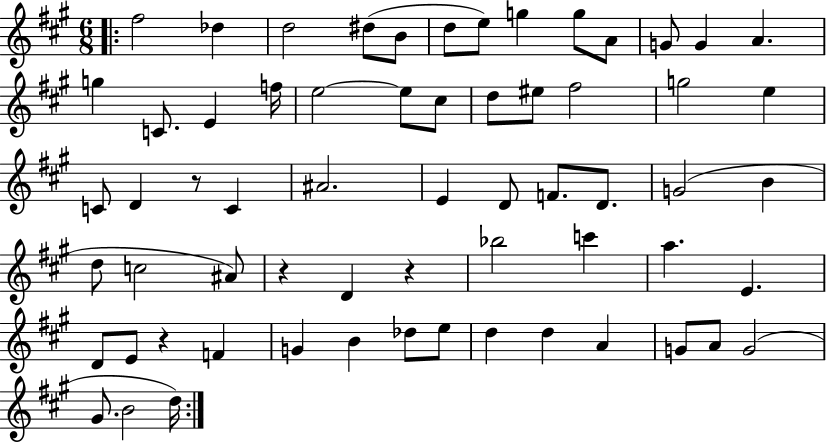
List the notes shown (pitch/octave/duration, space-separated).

F#5/h Db5/q D5/h D#5/e B4/e D5/e E5/e G5/q G5/e A4/e G4/e G4/q A4/q. G5/q C4/e. E4/q F5/s E5/h E5/e C#5/e D5/e E#5/e F#5/h G5/h E5/q C4/e D4/q R/e C4/q A#4/h. E4/q D4/e F4/e. D4/e. G4/h B4/q D5/e C5/h A#4/e R/q D4/q R/q Bb5/h C6/q A5/q. E4/q. D4/e E4/e R/q F4/q G4/q B4/q Db5/e E5/e D5/q D5/q A4/q G4/e A4/e G4/h G#4/e. B4/h D5/s